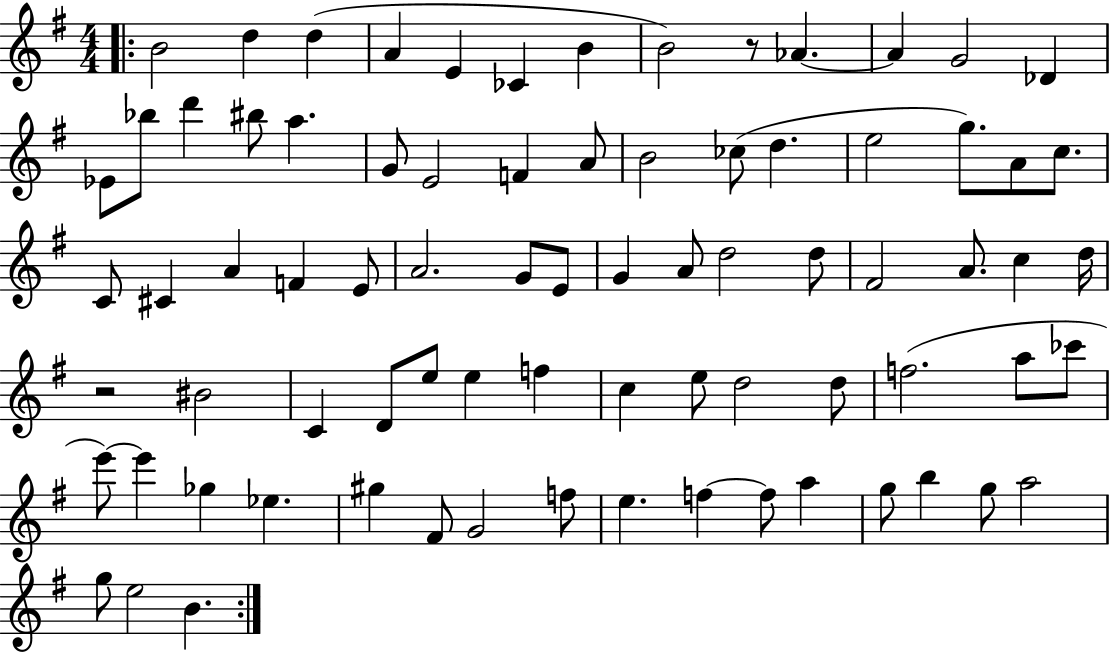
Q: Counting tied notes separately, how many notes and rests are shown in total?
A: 78